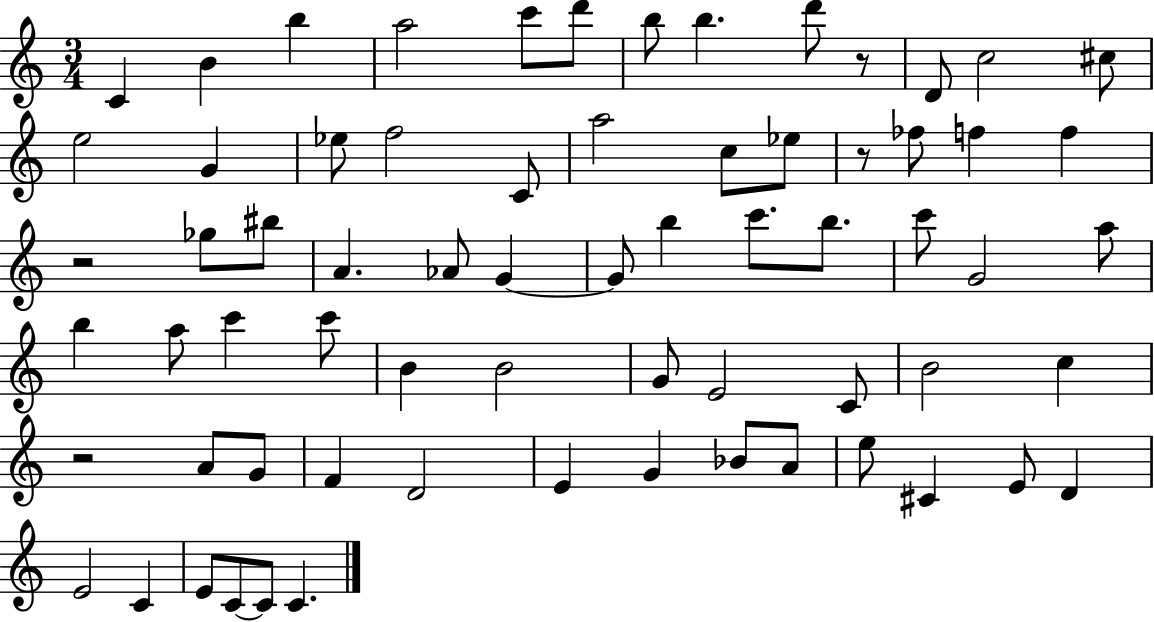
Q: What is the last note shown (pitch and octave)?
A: C4